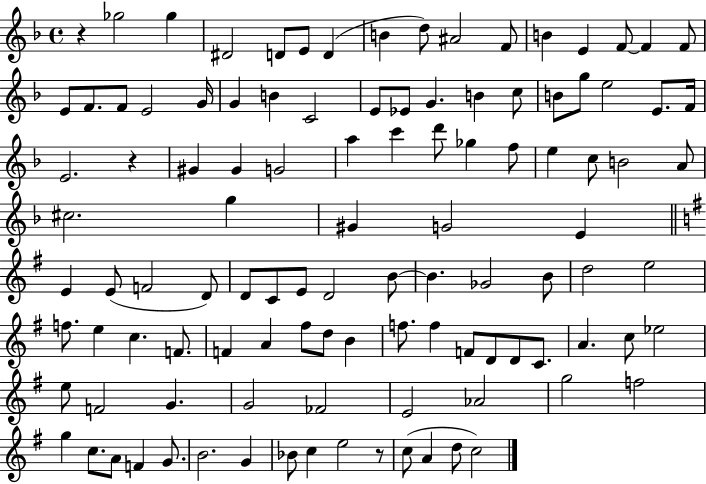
R/q Gb5/h Gb5/q D#4/h D4/e E4/e D4/q B4/q D5/e A#4/h F4/e B4/q E4/q F4/e F4/q F4/e E4/e F4/e. F4/e E4/h G4/s G4/q B4/q C4/h E4/e Eb4/e G4/q. B4/q C5/e B4/e G5/e E5/h E4/e. F4/s E4/h. R/q G#4/q G#4/q G4/h A5/q C6/q D6/e Gb5/q F5/e E5/q C5/e B4/h A4/e C#5/h. G5/q G#4/q G4/h E4/q E4/q E4/e F4/h D4/e D4/e C4/e E4/e D4/h B4/e B4/q. Gb4/h B4/e D5/h E5/h F5/e. E5/q C5/q. F4/e. F4/q A4/q F#5/e D5/e B4/q F5/e. F5/q F4/e D4/e D4/e C4/e. A4/q. C5/e Eb5/h E5/e F4/h G4/q. G4/h Fb4/h E4/h Ab4/h G5/h F5/h G5/q C5/e. A4/e F4/q G4/e. B4/h. G4/q Bb4/e C5/q E5/h R/e C5/e A4/q D5/e C5/h